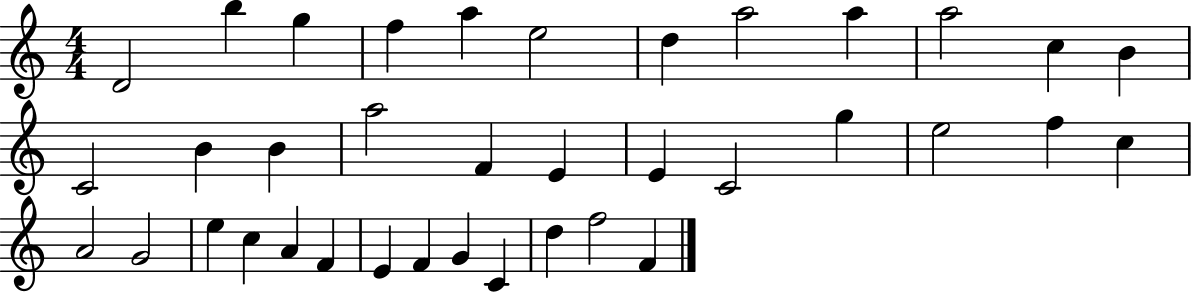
{
  \clef treble
  \numericTimeSignature
  \time 4/4
  \key c \major
  d'2 b''4 g''4 | f''4 a''4 e''2 | d''4 a''2 a''4 | a''2 c''4 b'4 | \break c'2 b'4 b'4 | a''2 f'4 e'4 | e'4 c'2 g''4 | e''2 f''4 c''4 | \break a'2 g'2 | e''4 c''4 a'4 f'4 | e'4 f'4 g'4 c'4 | d''4 f''2 f'4 | \break \bar "|."
}